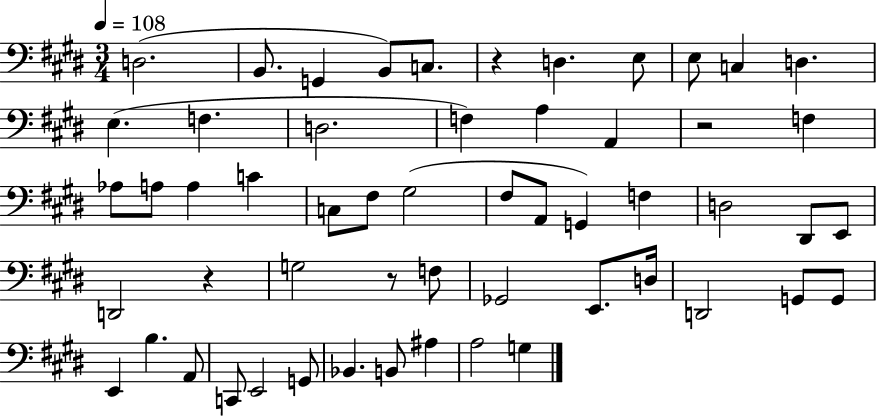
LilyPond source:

{
  \clef bass
  \numericTimeSignature
  \time 3/4
  \key e \major
  \tempo 4 = 108
  d2.( | b,8. g,4 b,8) c8. | r4 d4. e8 | e8 c4 d4. | \break e4.( f4. | d2. | f4) a4 a,4 | r2 f4 | \break aes8 a8 a4 c'4 | c8 fis8 gis2( | fis8 a,8 g,4) f4 | d2 dis,8 e,8 | \break d,2 r4 | g2 r8 f8 | ges,2 e,8. d16 | d,2 g,8 g,8 | \break e,4 b4. a,8 | c,8 e,2 g,8 | bes,4. b,8 ais4 | a2 g4 | \break \bar "|."
}